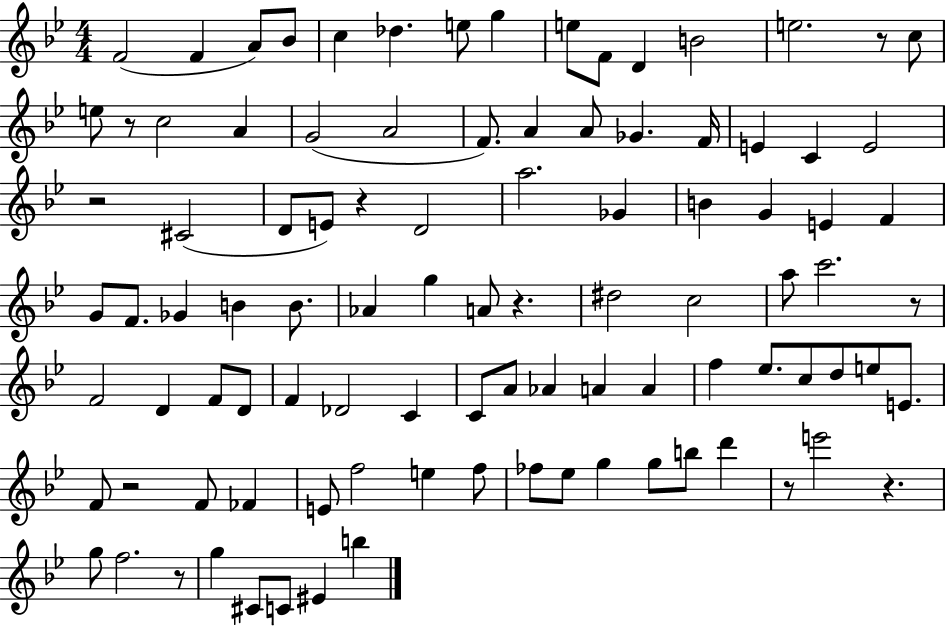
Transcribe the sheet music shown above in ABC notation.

X:1
T:
M:4/4
L:1/8
K:Bb
(F4 F2 A) B | c2 _d3 =e g2 | =e F D2 =B4 | =e6 z c |
=e z c4 A2 | (G4 A4 | F3/2) A2 A _G3 F/2 | =E2 C2 =E4 |
z4 (^C4 | D =E) z2 D4 | a6 _G2 | =B2 G2 =E2 F2 |
G F3/2 _G2 =B2 =B3/2 | _A2 g2 =A z3 | ^d4 c4 | a c'6 z |
F4 D2 F D | F2 _D4 C2 | C A _A2 =A2 =A2 | f2 e3/2 c d =e =E3/2 |
F z4 F _F2 | =E f4 =e2 f | _f e g2 g =b d'2 | z =e'4 z3 |
g f6 z | g2 ^C =C ^E2 =b2 |]